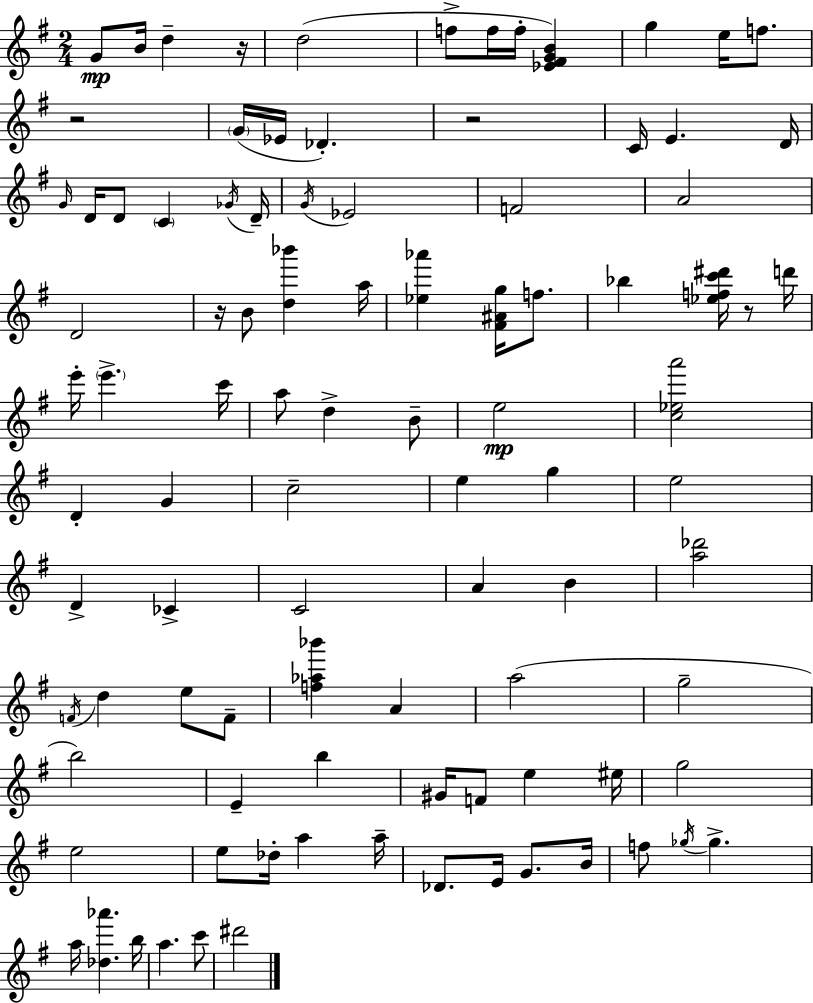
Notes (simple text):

G4/e B4/s D5/q R/s D5/h F5/e F5/s F5/s [Eb4,F#4,G4,B4]/q G5/q E5/s F5/e. R/h G4/s Eb4/s Db4/q. R/h C4/s E4/q. D4/s {G4/s} D4/s D4/e C4/q {Gb4/s} D4/s {G4/s} Eb4/h F4/h A4/h D4/h R/s B4/e [D5,Bb6]/q A5/s [Eb5,Ab6]/q [F#4,A#4,G5]/s F5/e. Bb5/q [Eb5,F5,C6,D#6]/s R/e D6/s E6/s E6/q. C6/s A5/e D5/q B4/e E5/h [C5,Eb5,A6]/h D4/q G4/q C5/h E5/q G5/q E5/h D4/q Cb4/q C4/h A4/q B4/q [A5,Db6]/h {F4/s} D5/q E5/e F4/e [F5,Ab5,Bb6]/q A4/q A5/h G5/h B5/h E4/q B5/q G#4/s F4/e E5/q E#5/s G5/h E5/h E5/e Db5/s A5/q A5/s Db4/e. E4/s G4/e. B4/s F5/e {Gb5/s} Gb5/q. A5/s [Db5,Ab6]/q. B5/s A5/q. C6/e D#6/h